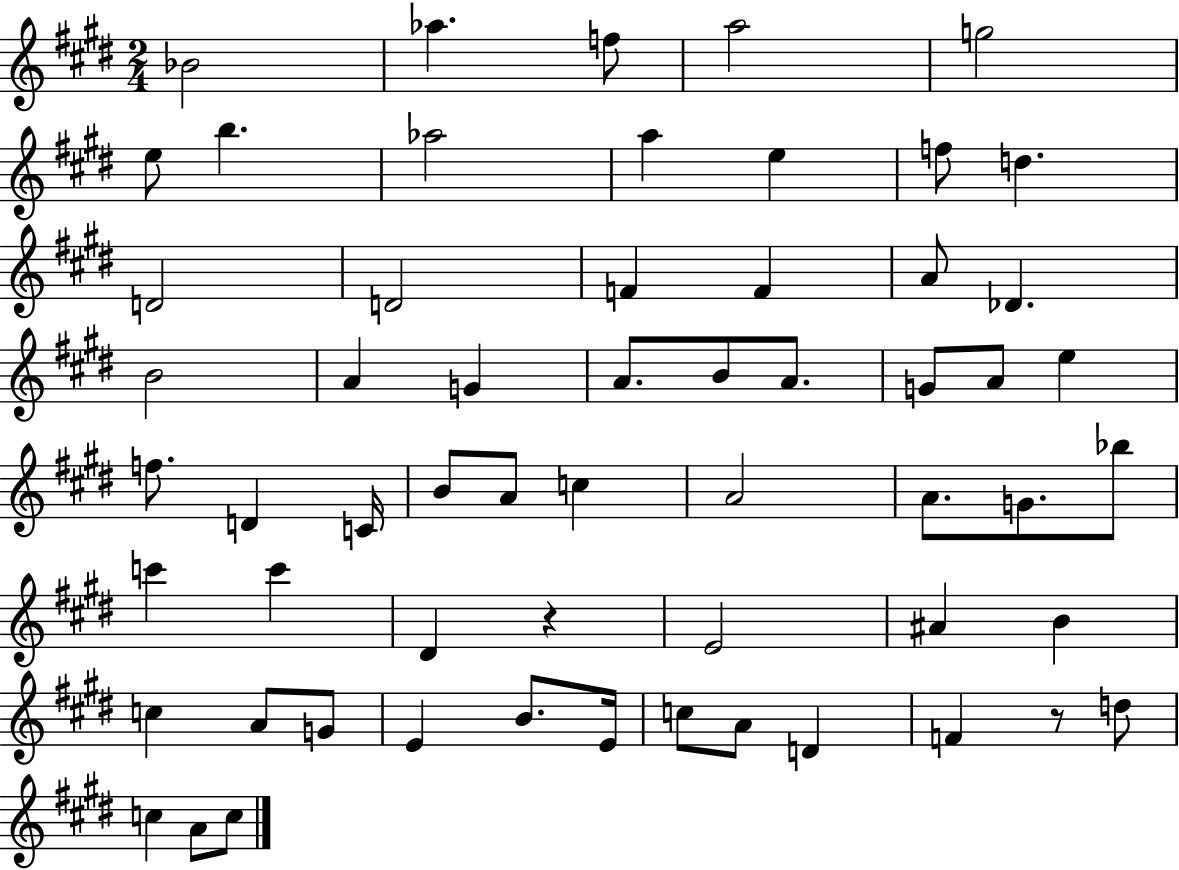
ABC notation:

X:1
T:
M:2/4
L:1/8
K:E
_B4 | _a3 =f | a4 | =g4 |
e b3 | _a4 | a2 e2 | =f =d3 |
=D4 | =D4 | =F2 =F2 | A _D3 |
B4 | A2 =G2 | A3/2 B A3/2 | =G A e2 |
=f3/2 =D2 =C/2 | B A =c2 | A4 | A3/2 =G3/2 _b |
=c'2 =c'2 | D2 z2 | E4 | ^A2 B2 |
=c2 A =G | E2 B3/2 E/2 | =c A =D2 | =F2 z =d |
=c2 A =c |]